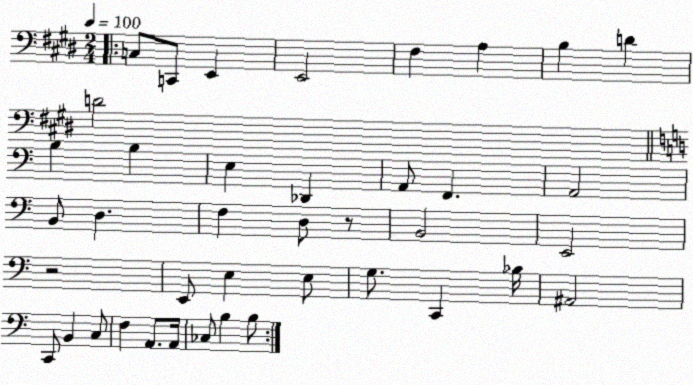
X:1
T:
M:2/4
L:1/8
Q:1/4=100
K:E clef=bass
|: =C, =C,, E,,2 | E,,4 | F,2 A,2 | B,2 =D2 |
=D4 ||
K:Am clef=bass
B,2 B,2 | E,2 _D,,2 | A,, F,,3 | A,,4 |
B,, D,3 | F,2 D, z | B,,4 | E,,4 |
z4 | E,, E,2 E, | G,3/2 C,,2 _B,/2 | ^A,,4 |
C,, B,,2 C, | F,2 A,,3/2 A,,/2 | _C, B,2 B, :|